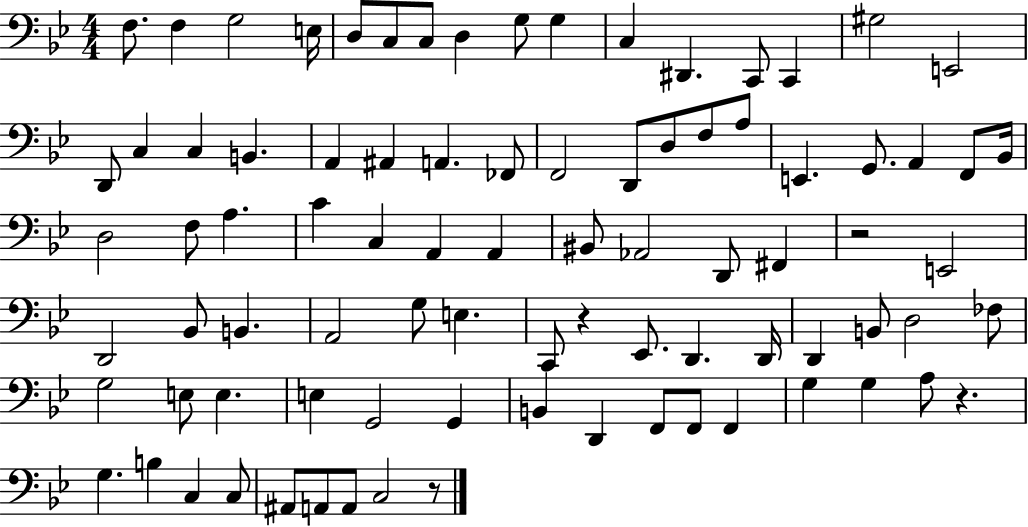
X:1
T:
M:4/4
L:1/8
K:Bb clef=bass
F,3/2 F,2 G,4 =E,/2 | D, C, C, D,2 G, G,2 | C,2 ^D,,3 C,, C,,2 | ^G,4 =E,,4 |
D,, C,2 C,2 =B,,3 | A,,2 ^A,,2 =A,,3 _F,, | F,,4 D,, D, F, A, | =E,,3 G,,3/2 A,,2 F,, B,,/2 |
D,4 F, A,3 | C2 C,2 A,,2 A,,2 | ^B,, _A,,4 D,, ^F,,2 | z4 =E,,4 |
D,,4 B,, =B,,3 | A,,4 G, =E,3 | C,, z2 E,,3/2 D,,3 D,,/2 | D,,2 =B,, D,4 _F, |
G,4 =E, =E,3 | =E,2 G,,4 G,,2 | =B,,2 D,,2 F,, F,, F,,2 | G,2 G,2 A, z3 |
G,3 =B,2 C,2 C, | ^A,, =A,, =A,, C,4 z |]